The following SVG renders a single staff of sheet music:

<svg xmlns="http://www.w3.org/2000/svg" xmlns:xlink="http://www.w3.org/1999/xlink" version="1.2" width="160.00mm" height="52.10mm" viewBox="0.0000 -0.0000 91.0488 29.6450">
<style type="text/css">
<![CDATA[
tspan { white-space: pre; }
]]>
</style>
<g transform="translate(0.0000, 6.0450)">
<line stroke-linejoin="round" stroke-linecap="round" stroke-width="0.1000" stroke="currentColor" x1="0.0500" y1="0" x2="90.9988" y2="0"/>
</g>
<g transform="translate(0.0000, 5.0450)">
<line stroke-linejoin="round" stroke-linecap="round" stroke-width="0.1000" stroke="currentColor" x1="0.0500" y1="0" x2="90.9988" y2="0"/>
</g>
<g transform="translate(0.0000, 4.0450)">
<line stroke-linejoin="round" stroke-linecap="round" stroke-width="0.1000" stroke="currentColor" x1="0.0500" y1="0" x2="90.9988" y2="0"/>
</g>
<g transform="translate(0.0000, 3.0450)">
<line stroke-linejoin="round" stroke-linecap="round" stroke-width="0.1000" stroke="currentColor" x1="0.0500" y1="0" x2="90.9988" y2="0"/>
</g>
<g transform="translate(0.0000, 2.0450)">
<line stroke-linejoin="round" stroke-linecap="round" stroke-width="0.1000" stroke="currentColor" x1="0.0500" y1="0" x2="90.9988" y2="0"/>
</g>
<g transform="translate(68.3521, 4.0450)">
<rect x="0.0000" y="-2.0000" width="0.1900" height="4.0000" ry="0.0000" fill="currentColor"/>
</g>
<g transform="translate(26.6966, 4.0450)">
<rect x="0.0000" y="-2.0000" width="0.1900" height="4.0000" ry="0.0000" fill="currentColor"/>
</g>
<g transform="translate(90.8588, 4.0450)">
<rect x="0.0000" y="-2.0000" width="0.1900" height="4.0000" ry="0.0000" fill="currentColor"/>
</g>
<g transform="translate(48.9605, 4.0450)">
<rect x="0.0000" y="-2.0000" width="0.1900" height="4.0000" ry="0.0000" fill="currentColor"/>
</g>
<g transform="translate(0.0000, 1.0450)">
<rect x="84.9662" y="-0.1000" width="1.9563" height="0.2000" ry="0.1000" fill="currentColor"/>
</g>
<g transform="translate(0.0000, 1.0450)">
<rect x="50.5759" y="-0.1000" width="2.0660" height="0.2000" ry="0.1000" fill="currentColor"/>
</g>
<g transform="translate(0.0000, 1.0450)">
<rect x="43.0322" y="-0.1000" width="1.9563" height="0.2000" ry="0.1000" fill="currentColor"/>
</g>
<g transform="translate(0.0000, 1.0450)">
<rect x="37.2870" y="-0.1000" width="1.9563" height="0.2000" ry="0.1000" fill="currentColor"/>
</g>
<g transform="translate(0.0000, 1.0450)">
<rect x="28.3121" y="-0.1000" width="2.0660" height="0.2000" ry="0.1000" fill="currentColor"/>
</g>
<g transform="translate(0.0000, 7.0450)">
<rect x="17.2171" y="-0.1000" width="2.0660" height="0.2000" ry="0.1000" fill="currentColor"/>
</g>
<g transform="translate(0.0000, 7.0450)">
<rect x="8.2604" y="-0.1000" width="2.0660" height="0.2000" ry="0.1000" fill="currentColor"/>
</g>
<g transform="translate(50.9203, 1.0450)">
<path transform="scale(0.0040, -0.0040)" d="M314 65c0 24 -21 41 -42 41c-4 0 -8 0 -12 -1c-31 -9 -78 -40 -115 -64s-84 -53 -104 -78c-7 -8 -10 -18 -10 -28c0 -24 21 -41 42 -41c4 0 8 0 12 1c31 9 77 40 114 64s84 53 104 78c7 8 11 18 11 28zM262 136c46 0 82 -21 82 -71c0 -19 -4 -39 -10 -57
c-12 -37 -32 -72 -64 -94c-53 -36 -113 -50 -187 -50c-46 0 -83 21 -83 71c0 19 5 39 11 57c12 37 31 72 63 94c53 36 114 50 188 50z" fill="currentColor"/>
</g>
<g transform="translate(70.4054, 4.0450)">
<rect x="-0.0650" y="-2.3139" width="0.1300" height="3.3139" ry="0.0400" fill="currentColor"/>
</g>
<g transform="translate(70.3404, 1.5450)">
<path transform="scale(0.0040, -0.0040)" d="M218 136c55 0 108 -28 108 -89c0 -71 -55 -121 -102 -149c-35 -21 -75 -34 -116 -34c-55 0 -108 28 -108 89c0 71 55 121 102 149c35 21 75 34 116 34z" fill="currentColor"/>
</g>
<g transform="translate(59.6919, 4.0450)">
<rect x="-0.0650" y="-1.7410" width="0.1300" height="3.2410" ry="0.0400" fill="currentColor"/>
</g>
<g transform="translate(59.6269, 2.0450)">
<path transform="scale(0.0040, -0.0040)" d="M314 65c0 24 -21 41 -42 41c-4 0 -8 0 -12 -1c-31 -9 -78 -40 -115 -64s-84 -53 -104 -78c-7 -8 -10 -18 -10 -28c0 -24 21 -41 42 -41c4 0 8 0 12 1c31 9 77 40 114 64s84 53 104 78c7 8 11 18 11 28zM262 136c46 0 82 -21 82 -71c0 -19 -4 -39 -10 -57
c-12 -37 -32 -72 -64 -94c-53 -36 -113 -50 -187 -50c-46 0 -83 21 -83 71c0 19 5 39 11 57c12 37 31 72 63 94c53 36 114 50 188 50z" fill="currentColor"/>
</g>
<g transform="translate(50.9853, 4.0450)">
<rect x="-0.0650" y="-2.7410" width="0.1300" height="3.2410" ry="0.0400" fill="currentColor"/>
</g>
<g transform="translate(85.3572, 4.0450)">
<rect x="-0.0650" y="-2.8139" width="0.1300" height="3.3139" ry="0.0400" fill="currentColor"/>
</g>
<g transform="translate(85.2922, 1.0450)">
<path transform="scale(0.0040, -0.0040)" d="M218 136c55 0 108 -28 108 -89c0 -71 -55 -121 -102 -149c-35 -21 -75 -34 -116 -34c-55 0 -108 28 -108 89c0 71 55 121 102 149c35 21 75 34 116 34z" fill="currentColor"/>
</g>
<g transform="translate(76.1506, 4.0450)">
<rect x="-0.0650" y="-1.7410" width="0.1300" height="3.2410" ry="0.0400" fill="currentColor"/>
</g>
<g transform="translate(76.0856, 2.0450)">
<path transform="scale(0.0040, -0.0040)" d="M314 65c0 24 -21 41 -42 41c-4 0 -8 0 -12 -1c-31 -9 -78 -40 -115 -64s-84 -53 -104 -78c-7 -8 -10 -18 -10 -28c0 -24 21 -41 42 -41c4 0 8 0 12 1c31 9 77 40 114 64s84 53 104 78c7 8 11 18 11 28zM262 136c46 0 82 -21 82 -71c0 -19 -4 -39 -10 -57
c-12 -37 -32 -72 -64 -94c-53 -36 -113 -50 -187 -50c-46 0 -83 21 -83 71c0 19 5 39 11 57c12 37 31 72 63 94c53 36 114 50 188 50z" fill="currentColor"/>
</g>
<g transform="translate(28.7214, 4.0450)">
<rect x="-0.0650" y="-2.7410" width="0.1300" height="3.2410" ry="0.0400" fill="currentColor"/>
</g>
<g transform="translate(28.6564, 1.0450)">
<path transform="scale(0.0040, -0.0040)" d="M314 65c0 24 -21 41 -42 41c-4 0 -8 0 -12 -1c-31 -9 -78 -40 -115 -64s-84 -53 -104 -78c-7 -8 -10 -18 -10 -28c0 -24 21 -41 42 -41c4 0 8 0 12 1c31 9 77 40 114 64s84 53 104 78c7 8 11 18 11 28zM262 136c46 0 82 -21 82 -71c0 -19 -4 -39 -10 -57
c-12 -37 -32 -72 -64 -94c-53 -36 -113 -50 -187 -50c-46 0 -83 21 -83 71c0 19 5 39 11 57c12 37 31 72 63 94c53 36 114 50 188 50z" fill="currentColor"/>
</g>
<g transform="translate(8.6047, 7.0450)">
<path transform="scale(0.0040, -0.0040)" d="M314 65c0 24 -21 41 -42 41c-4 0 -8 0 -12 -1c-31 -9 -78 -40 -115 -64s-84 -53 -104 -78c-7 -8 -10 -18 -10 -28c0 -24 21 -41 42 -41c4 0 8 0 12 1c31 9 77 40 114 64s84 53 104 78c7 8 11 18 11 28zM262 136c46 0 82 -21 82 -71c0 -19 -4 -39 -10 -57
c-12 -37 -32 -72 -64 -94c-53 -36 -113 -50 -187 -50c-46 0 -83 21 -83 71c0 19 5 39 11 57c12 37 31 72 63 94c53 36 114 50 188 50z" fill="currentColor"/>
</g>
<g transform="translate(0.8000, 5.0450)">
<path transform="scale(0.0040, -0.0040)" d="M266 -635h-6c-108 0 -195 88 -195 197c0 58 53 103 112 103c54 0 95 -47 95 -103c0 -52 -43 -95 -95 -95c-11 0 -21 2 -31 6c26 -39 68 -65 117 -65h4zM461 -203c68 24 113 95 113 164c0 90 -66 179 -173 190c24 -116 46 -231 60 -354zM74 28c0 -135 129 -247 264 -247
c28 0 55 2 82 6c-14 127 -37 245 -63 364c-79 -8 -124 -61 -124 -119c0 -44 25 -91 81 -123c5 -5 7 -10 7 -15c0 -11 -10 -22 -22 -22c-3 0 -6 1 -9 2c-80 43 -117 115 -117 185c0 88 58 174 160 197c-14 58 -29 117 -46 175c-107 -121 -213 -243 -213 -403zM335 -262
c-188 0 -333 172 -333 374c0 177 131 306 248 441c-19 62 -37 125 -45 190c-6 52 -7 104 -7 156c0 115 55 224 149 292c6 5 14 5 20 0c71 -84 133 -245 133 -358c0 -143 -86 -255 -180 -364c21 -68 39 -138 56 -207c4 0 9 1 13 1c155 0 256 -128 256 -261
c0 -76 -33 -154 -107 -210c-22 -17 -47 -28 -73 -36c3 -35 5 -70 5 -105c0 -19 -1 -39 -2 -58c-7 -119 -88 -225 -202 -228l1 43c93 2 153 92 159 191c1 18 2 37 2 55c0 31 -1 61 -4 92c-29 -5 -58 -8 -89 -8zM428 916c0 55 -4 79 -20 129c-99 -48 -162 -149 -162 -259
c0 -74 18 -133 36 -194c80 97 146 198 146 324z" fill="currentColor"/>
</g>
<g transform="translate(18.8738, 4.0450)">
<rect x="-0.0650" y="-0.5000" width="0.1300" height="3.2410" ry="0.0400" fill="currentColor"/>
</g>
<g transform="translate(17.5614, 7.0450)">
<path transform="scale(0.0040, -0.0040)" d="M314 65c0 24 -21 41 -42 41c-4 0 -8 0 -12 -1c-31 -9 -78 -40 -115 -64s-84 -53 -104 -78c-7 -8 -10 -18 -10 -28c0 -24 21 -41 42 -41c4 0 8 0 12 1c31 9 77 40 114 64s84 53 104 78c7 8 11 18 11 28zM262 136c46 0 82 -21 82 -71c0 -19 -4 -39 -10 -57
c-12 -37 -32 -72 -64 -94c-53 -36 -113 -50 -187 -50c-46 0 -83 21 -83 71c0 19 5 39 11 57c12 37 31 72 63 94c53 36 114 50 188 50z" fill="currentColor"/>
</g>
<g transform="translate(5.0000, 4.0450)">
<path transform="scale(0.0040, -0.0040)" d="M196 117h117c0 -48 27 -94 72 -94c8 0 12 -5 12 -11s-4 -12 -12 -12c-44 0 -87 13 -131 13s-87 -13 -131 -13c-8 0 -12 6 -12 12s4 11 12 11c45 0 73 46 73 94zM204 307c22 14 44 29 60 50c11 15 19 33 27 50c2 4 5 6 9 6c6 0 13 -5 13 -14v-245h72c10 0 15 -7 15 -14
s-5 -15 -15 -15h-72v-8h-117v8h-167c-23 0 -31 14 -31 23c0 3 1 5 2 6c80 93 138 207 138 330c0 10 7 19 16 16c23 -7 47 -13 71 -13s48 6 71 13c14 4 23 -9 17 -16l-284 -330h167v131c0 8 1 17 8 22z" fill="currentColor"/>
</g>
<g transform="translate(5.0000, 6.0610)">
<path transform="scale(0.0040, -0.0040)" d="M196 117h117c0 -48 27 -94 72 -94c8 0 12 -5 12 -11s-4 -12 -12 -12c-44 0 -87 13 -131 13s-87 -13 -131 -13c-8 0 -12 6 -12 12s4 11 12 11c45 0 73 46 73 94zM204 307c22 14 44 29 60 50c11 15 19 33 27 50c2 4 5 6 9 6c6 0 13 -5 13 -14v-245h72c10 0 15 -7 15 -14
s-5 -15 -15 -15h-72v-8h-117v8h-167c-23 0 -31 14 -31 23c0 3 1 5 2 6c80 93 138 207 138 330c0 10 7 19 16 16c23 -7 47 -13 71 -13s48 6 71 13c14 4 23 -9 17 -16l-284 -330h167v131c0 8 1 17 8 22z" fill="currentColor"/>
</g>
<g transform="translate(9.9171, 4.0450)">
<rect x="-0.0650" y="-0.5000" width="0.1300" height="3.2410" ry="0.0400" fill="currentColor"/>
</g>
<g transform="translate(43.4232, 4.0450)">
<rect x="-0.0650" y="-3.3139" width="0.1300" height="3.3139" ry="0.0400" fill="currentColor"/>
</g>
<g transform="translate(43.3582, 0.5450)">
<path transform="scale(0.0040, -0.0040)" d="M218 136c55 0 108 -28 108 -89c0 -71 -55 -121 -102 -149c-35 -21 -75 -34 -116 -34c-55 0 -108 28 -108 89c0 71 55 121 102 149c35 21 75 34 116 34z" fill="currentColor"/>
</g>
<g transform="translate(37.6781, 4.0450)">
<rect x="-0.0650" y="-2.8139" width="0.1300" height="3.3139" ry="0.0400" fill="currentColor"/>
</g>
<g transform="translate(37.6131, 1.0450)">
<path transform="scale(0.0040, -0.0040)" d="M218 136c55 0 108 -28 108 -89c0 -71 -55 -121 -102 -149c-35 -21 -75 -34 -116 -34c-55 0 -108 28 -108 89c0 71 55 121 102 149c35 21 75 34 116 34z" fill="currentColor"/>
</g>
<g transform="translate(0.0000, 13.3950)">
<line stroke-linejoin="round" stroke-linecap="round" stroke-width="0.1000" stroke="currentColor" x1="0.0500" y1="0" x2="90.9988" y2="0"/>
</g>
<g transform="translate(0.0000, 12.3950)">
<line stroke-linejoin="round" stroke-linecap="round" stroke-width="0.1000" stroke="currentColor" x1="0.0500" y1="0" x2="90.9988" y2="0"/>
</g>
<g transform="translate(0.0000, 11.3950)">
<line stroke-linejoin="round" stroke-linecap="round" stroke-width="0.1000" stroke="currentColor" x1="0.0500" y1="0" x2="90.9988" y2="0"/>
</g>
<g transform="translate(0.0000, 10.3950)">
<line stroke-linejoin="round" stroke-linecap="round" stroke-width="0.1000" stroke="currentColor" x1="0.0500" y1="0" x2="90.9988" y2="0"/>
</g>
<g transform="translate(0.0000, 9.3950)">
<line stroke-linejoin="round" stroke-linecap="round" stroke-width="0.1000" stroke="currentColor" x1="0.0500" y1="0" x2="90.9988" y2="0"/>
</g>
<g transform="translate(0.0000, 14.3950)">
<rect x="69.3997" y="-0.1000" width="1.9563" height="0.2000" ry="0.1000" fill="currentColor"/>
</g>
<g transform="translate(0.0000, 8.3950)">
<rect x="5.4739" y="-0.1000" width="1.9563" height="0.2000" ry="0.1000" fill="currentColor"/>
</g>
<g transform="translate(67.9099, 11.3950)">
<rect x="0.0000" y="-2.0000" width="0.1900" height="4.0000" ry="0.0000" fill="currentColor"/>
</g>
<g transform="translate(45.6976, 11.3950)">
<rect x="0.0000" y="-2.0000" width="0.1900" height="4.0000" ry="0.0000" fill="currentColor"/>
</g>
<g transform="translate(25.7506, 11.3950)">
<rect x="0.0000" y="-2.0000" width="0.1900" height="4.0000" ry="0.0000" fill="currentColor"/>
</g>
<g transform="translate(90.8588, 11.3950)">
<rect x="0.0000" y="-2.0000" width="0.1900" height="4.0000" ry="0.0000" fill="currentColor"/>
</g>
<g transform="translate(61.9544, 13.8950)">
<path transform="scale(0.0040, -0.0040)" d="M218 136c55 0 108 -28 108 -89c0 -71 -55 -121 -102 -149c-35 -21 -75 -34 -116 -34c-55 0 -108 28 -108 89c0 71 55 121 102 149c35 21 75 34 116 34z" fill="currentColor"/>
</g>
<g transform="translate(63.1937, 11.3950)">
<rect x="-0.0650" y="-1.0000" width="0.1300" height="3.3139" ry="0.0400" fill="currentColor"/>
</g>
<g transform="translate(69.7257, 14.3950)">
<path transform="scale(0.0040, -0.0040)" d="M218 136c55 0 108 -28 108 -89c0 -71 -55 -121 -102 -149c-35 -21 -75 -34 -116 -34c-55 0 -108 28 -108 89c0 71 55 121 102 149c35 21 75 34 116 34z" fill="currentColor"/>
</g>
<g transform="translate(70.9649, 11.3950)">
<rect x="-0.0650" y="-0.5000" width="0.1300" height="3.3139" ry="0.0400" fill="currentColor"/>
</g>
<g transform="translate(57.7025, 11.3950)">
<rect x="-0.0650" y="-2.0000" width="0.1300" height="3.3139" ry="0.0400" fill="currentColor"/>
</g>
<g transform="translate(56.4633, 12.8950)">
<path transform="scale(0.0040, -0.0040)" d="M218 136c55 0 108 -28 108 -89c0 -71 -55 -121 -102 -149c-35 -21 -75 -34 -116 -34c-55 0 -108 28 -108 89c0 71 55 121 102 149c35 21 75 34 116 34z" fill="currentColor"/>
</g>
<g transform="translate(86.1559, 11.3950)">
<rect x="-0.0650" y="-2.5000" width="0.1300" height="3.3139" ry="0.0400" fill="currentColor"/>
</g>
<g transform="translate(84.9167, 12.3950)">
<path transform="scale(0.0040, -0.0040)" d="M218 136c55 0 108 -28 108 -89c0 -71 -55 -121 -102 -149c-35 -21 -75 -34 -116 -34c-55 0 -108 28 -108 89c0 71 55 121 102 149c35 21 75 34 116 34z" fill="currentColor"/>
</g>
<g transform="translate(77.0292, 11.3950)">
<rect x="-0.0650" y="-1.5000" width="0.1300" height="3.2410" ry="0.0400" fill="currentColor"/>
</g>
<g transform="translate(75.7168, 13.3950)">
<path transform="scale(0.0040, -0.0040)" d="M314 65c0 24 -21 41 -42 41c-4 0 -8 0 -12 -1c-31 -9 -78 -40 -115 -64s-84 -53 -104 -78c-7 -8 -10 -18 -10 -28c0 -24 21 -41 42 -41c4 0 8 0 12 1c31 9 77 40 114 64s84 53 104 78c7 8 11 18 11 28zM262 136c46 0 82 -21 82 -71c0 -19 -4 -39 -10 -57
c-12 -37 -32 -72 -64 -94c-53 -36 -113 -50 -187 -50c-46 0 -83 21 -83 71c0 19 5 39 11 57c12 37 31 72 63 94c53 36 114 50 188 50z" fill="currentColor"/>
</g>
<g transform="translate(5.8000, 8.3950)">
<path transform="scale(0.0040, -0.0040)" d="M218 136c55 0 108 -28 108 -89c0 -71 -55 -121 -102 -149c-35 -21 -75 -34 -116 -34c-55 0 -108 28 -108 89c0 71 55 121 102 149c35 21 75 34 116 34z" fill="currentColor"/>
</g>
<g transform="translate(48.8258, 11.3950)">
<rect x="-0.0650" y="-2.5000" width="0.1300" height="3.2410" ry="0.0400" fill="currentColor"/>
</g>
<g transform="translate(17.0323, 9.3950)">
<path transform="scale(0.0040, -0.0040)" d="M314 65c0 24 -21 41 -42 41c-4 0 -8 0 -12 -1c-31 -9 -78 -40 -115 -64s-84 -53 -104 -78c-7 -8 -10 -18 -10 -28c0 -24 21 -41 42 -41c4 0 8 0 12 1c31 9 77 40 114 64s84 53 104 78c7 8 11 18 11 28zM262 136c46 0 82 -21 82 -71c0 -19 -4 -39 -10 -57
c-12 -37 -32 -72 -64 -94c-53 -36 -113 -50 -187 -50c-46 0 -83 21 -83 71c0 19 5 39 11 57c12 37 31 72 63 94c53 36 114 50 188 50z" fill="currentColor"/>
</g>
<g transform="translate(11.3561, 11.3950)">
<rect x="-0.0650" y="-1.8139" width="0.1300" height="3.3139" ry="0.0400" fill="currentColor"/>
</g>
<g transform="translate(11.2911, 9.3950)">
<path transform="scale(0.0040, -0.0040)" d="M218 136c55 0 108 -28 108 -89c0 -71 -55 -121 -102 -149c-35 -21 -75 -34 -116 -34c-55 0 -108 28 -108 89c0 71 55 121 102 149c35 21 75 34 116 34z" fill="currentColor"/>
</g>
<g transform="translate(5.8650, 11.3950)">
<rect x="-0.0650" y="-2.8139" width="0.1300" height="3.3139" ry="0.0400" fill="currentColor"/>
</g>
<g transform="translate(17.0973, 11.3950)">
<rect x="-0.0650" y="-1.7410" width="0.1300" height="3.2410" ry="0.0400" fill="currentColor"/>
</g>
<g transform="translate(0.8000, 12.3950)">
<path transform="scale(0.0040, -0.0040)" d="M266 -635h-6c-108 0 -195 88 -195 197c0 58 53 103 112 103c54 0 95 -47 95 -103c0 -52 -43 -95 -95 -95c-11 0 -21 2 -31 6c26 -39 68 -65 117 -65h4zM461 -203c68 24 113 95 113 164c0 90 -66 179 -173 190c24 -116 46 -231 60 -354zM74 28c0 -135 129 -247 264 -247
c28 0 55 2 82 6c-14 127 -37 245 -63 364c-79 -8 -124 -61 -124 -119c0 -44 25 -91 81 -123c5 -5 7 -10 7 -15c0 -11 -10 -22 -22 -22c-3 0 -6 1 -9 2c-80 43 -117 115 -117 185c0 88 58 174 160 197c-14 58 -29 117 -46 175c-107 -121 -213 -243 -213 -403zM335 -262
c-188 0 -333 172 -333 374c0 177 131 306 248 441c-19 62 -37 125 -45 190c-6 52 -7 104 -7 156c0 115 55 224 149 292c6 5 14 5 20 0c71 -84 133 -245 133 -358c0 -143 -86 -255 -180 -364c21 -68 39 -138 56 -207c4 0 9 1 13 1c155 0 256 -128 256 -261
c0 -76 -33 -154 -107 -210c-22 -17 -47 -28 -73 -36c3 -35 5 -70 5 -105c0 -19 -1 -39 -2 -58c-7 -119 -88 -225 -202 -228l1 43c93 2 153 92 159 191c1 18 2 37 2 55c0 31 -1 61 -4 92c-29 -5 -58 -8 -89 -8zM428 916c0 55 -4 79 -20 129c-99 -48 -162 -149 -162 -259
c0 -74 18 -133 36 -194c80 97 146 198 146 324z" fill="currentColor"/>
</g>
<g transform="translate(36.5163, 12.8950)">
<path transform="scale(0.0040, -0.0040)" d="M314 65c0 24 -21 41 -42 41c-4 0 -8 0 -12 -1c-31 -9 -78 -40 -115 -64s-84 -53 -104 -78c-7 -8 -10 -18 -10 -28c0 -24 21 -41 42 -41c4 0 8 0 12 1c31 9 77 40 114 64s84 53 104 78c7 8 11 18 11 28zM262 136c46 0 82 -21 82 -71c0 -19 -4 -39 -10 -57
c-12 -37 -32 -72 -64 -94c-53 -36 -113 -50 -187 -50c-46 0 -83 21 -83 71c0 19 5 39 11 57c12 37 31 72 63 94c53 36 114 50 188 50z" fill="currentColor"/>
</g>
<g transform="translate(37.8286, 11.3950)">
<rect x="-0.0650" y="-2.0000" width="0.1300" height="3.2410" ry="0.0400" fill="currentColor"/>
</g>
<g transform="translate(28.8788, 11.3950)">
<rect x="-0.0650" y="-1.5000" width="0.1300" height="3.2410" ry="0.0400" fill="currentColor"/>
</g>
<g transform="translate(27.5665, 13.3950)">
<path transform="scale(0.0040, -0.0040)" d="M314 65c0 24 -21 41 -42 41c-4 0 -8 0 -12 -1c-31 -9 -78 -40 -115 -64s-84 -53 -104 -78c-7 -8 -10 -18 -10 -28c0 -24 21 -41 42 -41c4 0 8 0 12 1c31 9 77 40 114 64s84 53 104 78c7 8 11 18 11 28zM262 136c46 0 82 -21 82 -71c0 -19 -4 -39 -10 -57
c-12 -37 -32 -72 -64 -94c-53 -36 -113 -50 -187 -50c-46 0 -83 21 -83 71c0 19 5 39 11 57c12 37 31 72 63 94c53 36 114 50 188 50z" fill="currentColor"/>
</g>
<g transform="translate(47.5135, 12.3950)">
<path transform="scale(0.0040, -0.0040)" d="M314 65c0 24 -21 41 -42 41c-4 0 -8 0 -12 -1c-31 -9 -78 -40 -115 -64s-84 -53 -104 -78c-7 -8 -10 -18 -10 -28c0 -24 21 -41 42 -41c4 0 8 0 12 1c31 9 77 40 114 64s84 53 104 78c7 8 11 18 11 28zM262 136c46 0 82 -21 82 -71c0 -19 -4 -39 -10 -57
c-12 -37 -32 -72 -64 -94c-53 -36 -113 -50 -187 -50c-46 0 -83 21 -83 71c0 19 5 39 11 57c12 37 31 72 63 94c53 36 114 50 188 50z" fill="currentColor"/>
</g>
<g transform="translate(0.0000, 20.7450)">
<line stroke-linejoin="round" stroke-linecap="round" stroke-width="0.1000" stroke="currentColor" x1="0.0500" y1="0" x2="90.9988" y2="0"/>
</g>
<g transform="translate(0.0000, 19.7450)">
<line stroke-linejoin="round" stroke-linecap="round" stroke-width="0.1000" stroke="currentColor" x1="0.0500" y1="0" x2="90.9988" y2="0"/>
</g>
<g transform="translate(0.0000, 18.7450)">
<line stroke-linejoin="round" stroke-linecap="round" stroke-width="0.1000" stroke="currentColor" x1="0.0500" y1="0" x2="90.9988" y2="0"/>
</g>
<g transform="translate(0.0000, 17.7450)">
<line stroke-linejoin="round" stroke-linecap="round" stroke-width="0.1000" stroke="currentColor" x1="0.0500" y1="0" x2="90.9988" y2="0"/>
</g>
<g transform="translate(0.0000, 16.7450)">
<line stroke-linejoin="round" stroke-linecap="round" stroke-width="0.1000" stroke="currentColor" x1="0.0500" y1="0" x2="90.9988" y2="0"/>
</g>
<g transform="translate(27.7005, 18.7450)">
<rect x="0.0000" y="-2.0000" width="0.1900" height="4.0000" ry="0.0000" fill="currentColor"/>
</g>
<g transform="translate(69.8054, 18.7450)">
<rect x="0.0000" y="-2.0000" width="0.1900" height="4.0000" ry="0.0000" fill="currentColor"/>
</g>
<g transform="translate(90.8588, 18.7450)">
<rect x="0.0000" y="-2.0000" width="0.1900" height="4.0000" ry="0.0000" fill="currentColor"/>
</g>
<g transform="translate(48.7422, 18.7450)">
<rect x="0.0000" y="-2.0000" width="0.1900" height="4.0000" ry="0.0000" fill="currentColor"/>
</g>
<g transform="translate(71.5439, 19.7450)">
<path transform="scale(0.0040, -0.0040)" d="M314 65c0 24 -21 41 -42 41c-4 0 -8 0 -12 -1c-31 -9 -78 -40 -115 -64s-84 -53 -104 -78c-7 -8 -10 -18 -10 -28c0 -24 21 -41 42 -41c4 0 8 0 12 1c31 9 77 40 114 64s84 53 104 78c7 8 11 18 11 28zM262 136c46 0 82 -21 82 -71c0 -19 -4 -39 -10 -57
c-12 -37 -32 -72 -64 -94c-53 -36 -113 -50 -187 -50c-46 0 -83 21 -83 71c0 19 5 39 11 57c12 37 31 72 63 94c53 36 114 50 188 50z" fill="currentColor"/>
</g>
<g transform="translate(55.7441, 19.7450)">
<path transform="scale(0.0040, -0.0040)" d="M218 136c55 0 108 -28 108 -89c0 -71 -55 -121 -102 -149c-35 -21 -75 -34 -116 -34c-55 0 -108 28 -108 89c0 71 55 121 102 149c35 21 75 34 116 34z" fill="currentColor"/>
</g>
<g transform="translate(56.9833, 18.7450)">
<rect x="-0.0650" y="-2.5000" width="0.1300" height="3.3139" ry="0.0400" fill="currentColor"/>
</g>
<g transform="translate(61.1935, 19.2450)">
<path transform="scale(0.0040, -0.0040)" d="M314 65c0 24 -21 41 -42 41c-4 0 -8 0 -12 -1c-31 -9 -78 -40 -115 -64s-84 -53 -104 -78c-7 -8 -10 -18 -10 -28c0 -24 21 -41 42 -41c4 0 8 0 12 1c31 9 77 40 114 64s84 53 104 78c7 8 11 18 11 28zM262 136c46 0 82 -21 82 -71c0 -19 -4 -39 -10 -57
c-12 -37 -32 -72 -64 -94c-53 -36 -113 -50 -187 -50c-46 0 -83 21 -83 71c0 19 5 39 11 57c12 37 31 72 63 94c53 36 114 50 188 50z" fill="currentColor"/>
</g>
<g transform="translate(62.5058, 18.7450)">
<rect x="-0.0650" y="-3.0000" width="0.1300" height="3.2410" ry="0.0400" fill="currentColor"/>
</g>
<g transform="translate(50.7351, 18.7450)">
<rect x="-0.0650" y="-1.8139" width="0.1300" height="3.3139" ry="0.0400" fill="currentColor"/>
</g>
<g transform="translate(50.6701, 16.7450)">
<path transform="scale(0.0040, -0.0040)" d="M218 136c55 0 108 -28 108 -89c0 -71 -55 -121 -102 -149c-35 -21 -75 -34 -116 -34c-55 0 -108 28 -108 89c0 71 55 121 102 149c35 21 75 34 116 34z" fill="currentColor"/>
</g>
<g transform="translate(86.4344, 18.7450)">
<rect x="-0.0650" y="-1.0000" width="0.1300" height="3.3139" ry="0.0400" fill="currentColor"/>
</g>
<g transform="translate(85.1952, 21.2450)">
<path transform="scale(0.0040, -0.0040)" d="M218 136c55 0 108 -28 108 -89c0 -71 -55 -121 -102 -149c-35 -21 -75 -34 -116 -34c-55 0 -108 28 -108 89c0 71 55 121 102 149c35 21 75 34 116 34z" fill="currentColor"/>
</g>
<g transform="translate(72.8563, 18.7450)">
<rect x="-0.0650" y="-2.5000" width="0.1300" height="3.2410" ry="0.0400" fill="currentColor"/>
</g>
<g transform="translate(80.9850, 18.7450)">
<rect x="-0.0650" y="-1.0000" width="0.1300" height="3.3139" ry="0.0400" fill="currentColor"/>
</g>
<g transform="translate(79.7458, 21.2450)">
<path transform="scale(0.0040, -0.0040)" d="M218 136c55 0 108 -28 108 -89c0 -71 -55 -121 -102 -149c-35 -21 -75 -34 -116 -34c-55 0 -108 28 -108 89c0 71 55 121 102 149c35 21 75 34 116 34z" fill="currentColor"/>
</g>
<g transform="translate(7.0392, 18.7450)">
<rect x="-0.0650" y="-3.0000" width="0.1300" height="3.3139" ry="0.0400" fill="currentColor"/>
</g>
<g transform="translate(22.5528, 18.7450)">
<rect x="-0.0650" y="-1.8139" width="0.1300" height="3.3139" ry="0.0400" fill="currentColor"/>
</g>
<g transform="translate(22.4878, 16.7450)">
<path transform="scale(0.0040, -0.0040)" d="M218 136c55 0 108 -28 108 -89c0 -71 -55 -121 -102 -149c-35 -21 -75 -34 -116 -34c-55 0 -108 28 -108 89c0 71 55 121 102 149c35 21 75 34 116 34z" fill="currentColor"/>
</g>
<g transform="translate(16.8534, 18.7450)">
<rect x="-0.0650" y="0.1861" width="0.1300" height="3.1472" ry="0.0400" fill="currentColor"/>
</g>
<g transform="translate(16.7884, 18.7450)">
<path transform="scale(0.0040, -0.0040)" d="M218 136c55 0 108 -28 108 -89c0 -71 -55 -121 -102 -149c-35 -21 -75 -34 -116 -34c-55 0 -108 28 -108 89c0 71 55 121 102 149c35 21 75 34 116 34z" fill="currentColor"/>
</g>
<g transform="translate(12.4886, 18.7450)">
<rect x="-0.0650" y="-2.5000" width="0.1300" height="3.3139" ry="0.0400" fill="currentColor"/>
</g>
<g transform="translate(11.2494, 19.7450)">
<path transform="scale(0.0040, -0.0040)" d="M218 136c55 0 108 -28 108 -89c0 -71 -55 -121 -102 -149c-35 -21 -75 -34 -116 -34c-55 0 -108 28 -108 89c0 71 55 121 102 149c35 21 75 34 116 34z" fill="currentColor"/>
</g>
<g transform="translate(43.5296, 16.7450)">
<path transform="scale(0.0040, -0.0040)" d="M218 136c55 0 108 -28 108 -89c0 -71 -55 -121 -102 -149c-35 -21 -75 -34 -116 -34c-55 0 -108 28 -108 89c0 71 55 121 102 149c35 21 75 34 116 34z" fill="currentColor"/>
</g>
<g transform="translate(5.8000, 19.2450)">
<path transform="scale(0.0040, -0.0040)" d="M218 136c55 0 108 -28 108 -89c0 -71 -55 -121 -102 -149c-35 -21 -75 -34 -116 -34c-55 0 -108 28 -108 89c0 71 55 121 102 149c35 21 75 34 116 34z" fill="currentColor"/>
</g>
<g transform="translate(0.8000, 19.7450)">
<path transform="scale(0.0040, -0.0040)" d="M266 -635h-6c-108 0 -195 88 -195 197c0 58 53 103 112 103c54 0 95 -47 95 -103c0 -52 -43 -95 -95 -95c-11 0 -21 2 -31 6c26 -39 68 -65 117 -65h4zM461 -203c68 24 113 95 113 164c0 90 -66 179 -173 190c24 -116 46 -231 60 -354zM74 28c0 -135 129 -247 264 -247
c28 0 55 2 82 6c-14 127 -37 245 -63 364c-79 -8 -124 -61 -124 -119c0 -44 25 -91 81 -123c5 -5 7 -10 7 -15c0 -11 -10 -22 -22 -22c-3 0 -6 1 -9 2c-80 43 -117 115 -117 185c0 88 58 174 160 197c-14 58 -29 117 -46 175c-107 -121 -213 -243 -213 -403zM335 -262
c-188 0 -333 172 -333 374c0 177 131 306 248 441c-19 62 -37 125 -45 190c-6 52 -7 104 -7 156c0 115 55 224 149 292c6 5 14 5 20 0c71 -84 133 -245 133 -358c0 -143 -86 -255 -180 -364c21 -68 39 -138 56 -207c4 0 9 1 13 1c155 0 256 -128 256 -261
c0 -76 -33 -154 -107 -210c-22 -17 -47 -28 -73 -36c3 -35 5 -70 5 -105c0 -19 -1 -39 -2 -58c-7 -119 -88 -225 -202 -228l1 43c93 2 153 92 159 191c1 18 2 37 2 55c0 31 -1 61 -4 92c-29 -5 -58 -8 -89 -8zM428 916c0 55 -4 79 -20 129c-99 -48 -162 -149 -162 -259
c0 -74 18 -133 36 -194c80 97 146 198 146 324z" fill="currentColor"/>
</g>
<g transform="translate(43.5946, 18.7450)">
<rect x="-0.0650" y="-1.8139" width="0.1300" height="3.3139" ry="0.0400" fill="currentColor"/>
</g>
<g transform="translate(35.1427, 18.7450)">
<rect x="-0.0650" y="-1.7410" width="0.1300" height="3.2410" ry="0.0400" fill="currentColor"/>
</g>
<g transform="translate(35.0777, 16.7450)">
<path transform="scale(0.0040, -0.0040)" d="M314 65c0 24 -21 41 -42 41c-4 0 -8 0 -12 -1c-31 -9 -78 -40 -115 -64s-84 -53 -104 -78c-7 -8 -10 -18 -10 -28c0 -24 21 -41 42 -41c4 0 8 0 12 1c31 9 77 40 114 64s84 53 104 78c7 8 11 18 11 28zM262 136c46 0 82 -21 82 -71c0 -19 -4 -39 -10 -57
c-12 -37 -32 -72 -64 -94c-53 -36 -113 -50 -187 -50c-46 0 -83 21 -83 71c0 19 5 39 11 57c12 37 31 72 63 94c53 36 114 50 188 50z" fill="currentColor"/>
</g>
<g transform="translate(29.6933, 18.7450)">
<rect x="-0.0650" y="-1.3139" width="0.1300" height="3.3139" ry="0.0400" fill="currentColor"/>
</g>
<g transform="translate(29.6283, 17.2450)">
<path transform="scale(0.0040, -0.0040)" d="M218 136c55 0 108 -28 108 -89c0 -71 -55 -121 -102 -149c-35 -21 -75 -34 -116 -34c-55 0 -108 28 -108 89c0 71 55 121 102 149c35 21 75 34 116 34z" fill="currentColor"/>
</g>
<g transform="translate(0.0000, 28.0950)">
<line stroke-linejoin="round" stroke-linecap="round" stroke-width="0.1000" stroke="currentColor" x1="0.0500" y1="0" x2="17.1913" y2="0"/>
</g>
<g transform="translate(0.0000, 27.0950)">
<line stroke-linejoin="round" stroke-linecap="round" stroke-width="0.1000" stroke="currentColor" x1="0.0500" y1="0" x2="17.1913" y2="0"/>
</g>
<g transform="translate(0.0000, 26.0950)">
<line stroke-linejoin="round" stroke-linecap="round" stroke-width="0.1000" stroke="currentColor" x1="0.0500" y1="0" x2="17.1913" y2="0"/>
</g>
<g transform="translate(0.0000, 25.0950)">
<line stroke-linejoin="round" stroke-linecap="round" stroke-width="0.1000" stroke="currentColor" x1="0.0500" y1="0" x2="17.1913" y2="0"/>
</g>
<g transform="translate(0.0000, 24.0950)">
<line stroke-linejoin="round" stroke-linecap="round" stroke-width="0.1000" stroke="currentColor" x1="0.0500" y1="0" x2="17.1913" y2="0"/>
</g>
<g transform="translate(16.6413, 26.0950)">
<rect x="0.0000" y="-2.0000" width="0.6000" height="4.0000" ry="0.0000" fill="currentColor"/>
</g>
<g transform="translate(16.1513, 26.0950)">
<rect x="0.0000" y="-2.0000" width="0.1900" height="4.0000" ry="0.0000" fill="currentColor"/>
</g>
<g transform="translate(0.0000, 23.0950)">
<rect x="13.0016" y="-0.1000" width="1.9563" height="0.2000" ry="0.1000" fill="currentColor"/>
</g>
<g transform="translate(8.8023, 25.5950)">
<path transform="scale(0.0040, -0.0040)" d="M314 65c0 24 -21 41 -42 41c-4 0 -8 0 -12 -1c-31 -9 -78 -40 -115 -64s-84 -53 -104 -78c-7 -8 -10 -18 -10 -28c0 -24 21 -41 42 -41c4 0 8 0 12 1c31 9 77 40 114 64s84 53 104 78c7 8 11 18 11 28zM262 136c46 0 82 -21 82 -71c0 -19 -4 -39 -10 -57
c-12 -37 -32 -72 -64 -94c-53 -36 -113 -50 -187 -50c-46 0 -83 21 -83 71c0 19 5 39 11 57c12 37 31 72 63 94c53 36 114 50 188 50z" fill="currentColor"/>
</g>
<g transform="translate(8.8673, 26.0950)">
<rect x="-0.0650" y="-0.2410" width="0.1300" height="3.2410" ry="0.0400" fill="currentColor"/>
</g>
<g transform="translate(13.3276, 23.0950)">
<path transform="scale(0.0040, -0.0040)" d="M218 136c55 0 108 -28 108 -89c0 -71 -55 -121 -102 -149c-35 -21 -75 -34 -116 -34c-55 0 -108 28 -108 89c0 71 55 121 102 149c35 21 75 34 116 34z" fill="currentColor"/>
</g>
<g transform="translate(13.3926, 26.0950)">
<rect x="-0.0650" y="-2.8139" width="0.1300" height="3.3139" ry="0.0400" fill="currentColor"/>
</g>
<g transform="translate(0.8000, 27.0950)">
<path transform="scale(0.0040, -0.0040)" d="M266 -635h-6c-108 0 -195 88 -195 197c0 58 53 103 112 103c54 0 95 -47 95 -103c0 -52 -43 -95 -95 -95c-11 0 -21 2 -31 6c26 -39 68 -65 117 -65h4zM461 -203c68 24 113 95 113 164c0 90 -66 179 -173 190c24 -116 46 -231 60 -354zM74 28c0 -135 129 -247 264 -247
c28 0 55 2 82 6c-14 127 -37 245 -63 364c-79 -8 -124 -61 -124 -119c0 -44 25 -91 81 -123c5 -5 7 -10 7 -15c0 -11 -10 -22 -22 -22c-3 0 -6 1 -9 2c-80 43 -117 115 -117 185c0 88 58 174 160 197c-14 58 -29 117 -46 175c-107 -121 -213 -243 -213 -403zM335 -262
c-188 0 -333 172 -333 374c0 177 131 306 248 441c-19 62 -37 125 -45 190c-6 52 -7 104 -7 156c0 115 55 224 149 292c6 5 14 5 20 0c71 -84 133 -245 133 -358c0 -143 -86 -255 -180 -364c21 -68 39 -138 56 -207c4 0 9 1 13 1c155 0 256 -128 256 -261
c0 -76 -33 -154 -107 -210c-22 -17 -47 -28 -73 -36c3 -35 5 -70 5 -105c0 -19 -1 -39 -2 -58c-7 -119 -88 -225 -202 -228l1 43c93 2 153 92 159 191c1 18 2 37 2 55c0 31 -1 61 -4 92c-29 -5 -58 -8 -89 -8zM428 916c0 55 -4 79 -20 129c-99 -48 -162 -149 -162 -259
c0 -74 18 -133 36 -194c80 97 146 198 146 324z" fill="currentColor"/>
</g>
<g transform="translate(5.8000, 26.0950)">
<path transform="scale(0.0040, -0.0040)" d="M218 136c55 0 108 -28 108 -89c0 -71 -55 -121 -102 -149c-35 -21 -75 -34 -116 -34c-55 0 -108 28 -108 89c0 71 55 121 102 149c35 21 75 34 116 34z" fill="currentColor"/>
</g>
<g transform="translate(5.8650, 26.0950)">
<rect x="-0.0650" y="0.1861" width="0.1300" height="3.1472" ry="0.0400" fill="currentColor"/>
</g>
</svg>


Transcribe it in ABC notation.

X:1
T:
M:4/4
L:1/8
K:C
C4 C4 | a4 a2 b2 | a4 f4 | g2 f4 a2 |
a2 f2 f4 | E4 F4 | G4 F2 D2 | C2 E4 G2 |
A2 G2 B2 f2 | e2 f4 f2 | f2 G2 A4 | G4 D2 D2 |
B2 c4 a2 |]